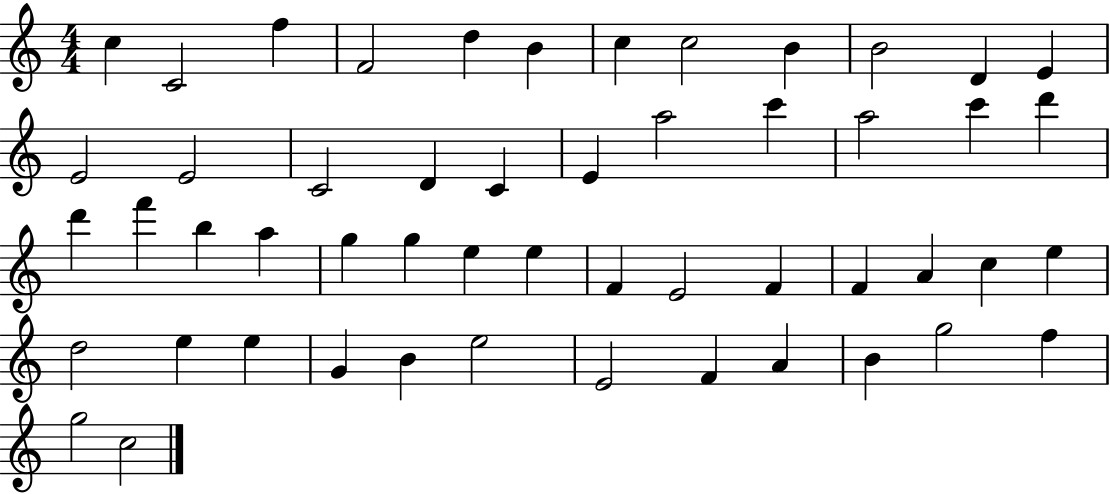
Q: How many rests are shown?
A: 0